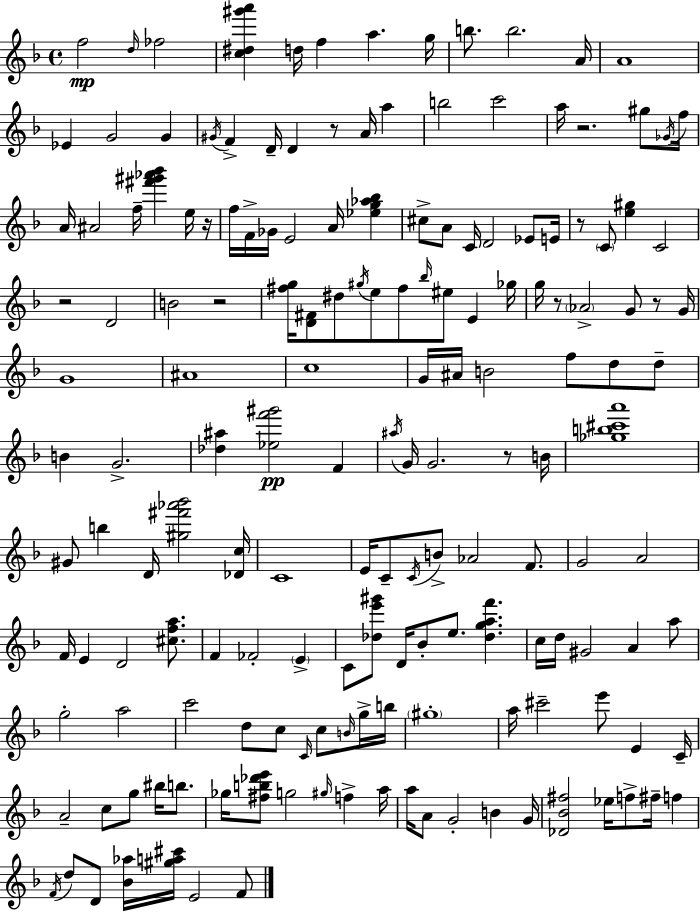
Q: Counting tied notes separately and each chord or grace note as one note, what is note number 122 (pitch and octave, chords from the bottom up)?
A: B4